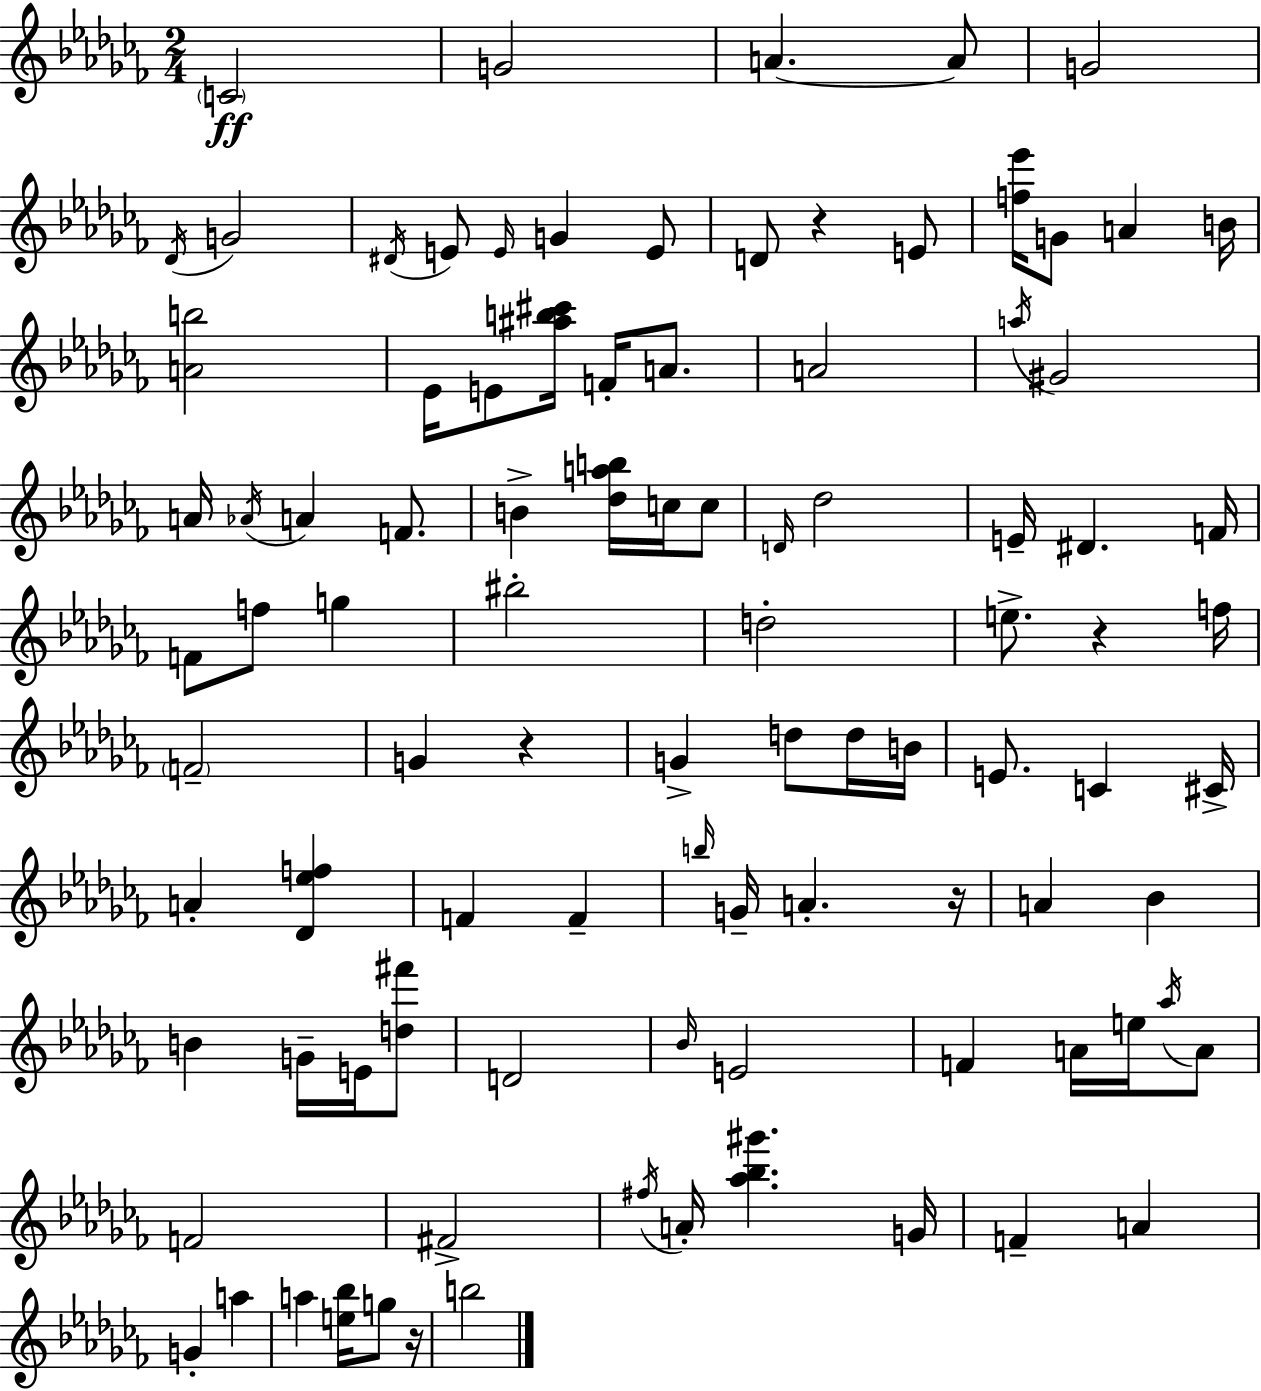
C4/h G4/h A4/q. A4/e G4/h {Db4/s} G4/h {D#4/s} E4/e {E4/s} G4/q E4/e D4/e R/q E4/e [F5,Eb6]/s G4/e A4/q B4/s [A4,B5]/h Eb4/s E4/e [A#5,B5,C#6]/s F4/s A4/e. A4/h {A5/s} G#4/h A4/s {Ab4/s} A4/q F4/e. B4/q [Db5,A5,B5]/s C5/s C5/e {D4/s} Db5/h E4/s D#4/q. F4/s F4/e F5/e G5/q B#5/h D5/h E5/e. R/q F5/s F4/h G4/q R/q G4/q D5/e D5/s B4/s E4/e. C4/q C#4/s A4/q [Db4,Eb5,F5]/q F4/q F4/q {B5/s} G4/s A4/q. R/s A4/q Bb4/q B4/q G4/s E4/s [D5,F#6]/e D4/h {Bb4/s} E4/h F4/q A4/s E5/s {Ab5/s} A4/e F4/h F#4/h {F#5/s} A4/s [Ab5,Bb5,G#6]/q. G4/s F4/q A4/q G4/q A5/q A5/q [E5,Bb5]/s G5/e R/s B5/h